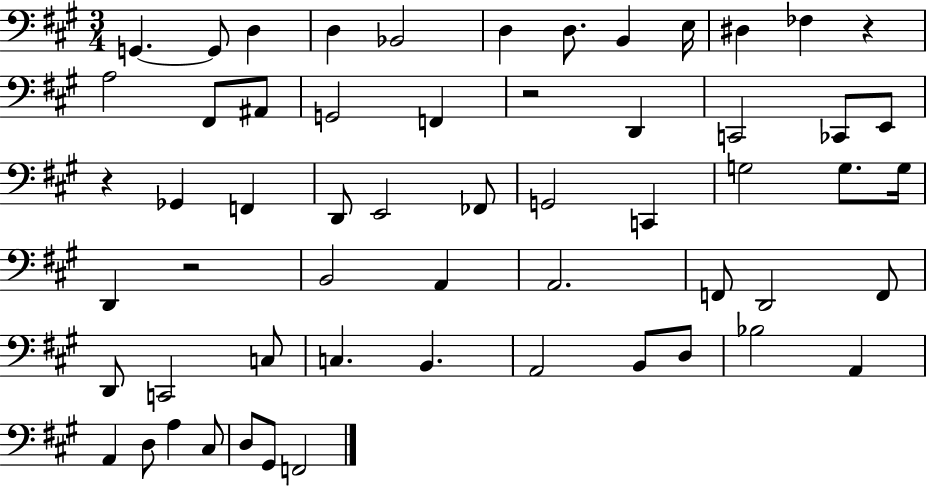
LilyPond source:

{
  \clef bass
  \numericTimeSignature
  \time 3/4
  \key a \major
  g,4.~ g,8 d4 | d4 bes,2 | d4 d8. b,4 e16 | dis4 fes4 r4 | \break a2 fis,8 ais,8 | g,2 f,4 | r2 d,4 | c,2 ces,8 e,8 | \break r4 ges,4 f,4 | d,8 e,2 fes,8 | g,2 c,4 | g2 g8. g16 | \break d,4 r2 | b,2 a,4 | a,2. | f,8 d,2 f,8 | \break d,8 c,2 c8 | c4. b,4. | a,2 b,8 d8 | bes2 a,4 | \break a,4 d8 a4 cis8 | d8 gis,8 f,2 | \bar "|."
}